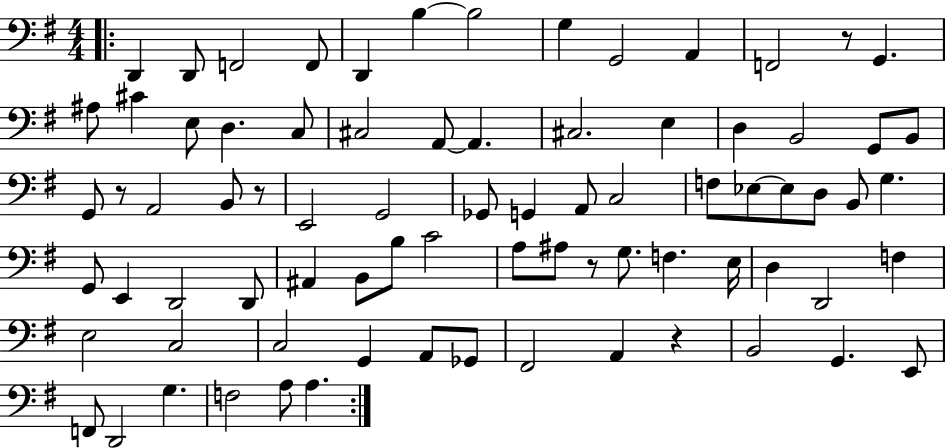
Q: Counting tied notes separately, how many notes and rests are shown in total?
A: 79